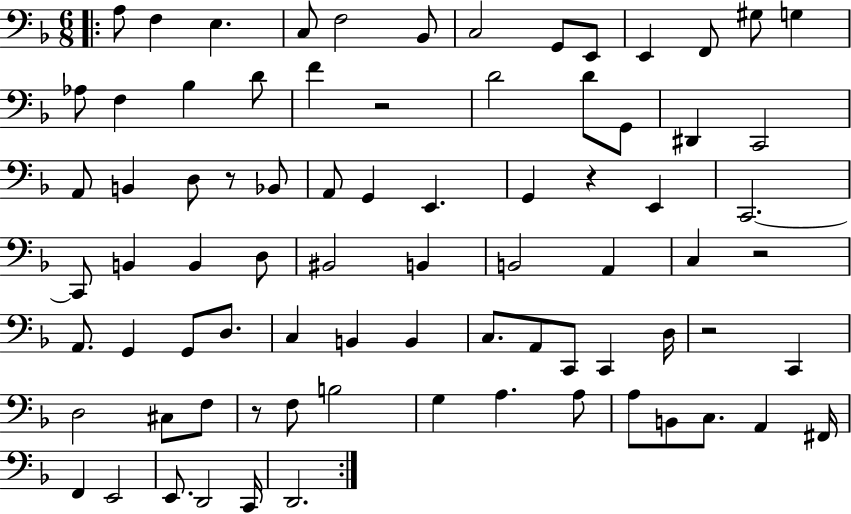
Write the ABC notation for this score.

X:1
T:
M:6/8
L:1/8
K:F clef=bass
|: A, F,2 E,3 | C, F,4 B,, | C,4 G,, E,, | E,,2 F,, ^G, =G,2 |
_A, F,2 B,2 D | F2 z4 | D4 D G,, | ^D,,2 C,,4 |
A,, =B,,2 D, z _B,, | A,, G,,2 E,,3 | G,,2 z2 E,,2 | C,,6- |
C,, =B,,2 =B,,2 D, | ^B,,4 =B,,2 | =B,,4 A,,2 | C,2 z4 |
A,,3/2 G,,2 G,, D,3/2 | C,2 =B,,2 =B,,2 | C,3/2 A,, C,, C,,2 D,/2 | z4 C,,2 |
D,4 ^C, F, | z F, =B,4 | G,2 A,3 A, | A, =B,, C,3/2 A,,2 ^F,,/2 |
F,,2 E,,4 | E,,3/2 D,,4 C,,/2 | D,,6 :|